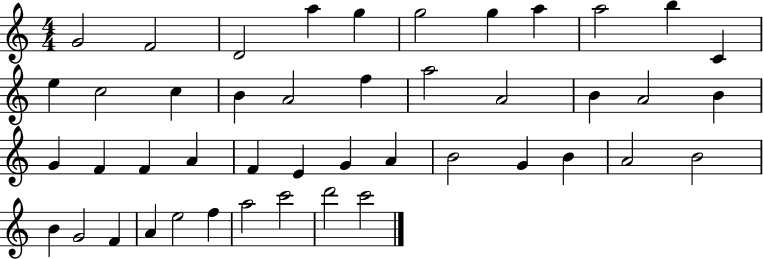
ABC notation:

X:1
T:
M:4/4
L:1/8
K:C
G4 F4 | D4 a2 g2 | g4 g2 a2 | a4 b2 C2 |
e2 c4 c2 | B2 A4 f2 | a4 A4 | B2 A4 B2 |
G2 F2 F2 A2 | F2 E2 G2 A2 | B4 G2 B2 | A4 B4 |
B2 G4 F2 | A2 e4 f2 | a4 c'4 | d'4 c'4 |]